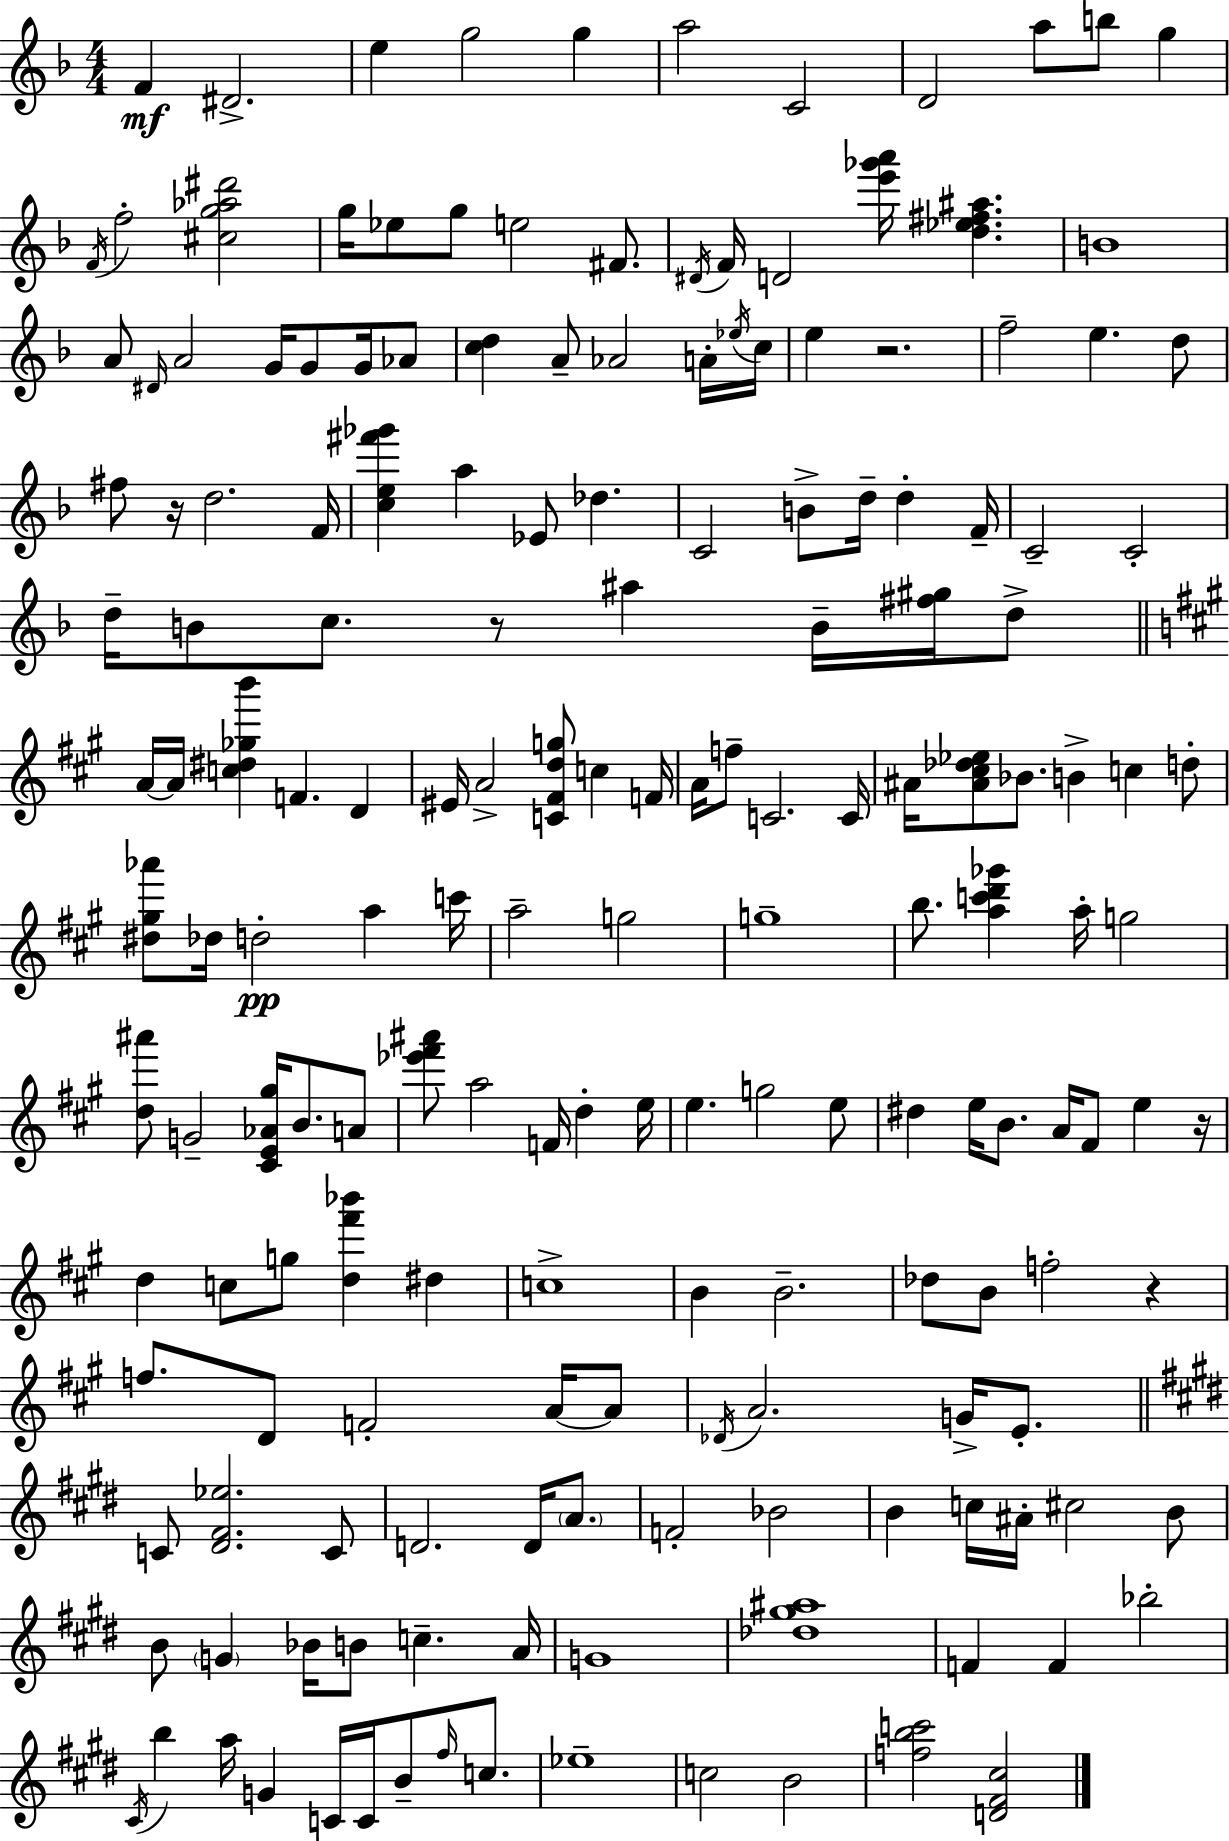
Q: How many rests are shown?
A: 5